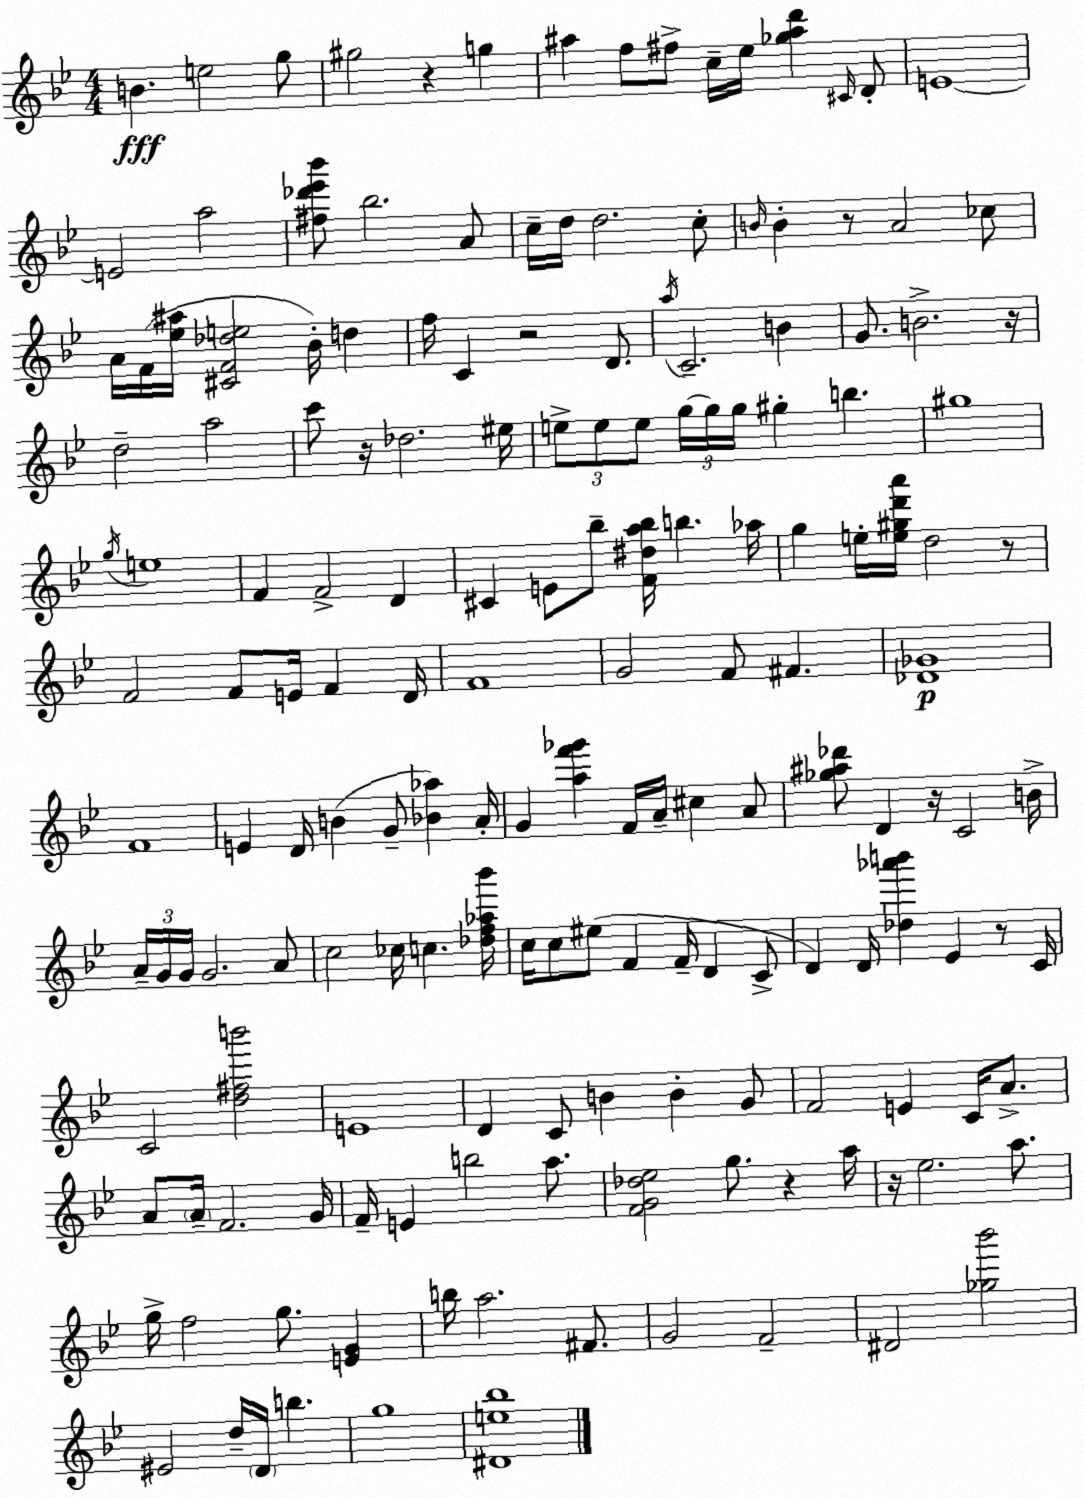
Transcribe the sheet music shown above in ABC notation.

X:1
T:
M:4/4
L:1/8
K:Bb
!fff!=B3 =e4 g | ^g4 z2 =g2 | ^a2 f !accent!^f !tenuto!c/2 e/2 [_g^ad']2 {^C/2} .D | =E8- |
=E4 a4 | [^f_d'e'b'] b6 A | !tenuto!c/2 d/2 d6 .c | {=B/2} .=B2 z A4 _c |
A/2 (F/2 [e^a]/2 [^CF_d=e]4 .B/2) =d2 | f/2 C2 z4 D3/2 | {/a/2} !tenuto!C6 =B2 | G3/2 !accent!=B6 z/2 |
!tenuto!d4 a4 | c' z/2 _d6 ^e/2 | (3!accent!=e =e =e (3g/2- g/2 g/2 .^g2 =b3 | ^g8 |
{/g/2} =e8 | F2 !accent!F4 D2 | ^C2 =E !tenuto!b [F^dab]/2 =b3 _a/2 | g2 .=e/2 [=e^gd'a']/2 d4 z |
F4 F =E/2 F2 D/2 | F8 | G4 F ^F3 | !p![_D_G]8 |
F8 | =E2 D/2 (=B2 !tenuto!G [_B_a]2) .=A/2 | G2 [af'_g']2 F/2 !tenuto!A/2 ^c2 A | [_g^a_d'] =D2 z/2 C4 !accent!=B/2 |
(3!tenuto!A/2 G/2 G/2 G6 A | c4 _c/2 =c3 [_df_ab']/2 | c/2 c (^e F2 !tenuto!F/2 D2 !accent!C | D2) D/2 [_d_a'=b']2 E2 z C/2 |
C4 [d^f=b']4 | =E8 | D2 C =B2 .=B2 G | F4 =E2 C/2 !accent!A3/2 |
A !tenuto!A/2 F6 G/2 | !tenuto!F/2 =E2 =b4 a3/2 | [FG_de]4 g3/2 z2 a/2 | z/2 e6 a3/2 |
!accent!g/2 f4 g3/2 [=EG]2 | =b/2 a6 ^F3/2 | G4 !tenuto!F4 | ^D4 [_gb']4 |
^E4 !tenuto!d/2 D/2 =b3 | g8 | [^D=eb]8 |]